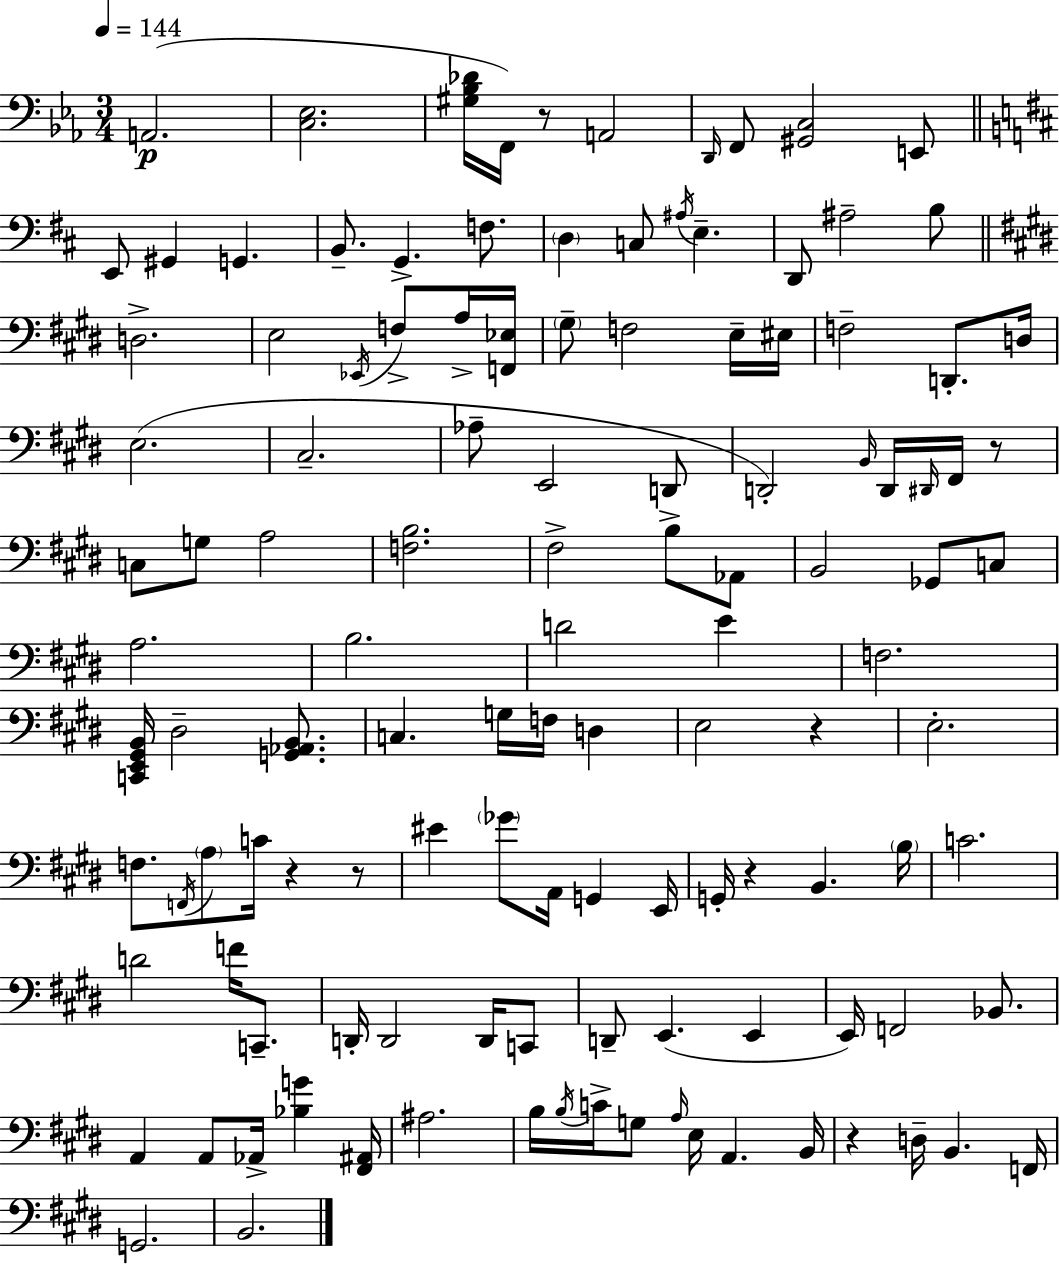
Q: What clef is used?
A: bass